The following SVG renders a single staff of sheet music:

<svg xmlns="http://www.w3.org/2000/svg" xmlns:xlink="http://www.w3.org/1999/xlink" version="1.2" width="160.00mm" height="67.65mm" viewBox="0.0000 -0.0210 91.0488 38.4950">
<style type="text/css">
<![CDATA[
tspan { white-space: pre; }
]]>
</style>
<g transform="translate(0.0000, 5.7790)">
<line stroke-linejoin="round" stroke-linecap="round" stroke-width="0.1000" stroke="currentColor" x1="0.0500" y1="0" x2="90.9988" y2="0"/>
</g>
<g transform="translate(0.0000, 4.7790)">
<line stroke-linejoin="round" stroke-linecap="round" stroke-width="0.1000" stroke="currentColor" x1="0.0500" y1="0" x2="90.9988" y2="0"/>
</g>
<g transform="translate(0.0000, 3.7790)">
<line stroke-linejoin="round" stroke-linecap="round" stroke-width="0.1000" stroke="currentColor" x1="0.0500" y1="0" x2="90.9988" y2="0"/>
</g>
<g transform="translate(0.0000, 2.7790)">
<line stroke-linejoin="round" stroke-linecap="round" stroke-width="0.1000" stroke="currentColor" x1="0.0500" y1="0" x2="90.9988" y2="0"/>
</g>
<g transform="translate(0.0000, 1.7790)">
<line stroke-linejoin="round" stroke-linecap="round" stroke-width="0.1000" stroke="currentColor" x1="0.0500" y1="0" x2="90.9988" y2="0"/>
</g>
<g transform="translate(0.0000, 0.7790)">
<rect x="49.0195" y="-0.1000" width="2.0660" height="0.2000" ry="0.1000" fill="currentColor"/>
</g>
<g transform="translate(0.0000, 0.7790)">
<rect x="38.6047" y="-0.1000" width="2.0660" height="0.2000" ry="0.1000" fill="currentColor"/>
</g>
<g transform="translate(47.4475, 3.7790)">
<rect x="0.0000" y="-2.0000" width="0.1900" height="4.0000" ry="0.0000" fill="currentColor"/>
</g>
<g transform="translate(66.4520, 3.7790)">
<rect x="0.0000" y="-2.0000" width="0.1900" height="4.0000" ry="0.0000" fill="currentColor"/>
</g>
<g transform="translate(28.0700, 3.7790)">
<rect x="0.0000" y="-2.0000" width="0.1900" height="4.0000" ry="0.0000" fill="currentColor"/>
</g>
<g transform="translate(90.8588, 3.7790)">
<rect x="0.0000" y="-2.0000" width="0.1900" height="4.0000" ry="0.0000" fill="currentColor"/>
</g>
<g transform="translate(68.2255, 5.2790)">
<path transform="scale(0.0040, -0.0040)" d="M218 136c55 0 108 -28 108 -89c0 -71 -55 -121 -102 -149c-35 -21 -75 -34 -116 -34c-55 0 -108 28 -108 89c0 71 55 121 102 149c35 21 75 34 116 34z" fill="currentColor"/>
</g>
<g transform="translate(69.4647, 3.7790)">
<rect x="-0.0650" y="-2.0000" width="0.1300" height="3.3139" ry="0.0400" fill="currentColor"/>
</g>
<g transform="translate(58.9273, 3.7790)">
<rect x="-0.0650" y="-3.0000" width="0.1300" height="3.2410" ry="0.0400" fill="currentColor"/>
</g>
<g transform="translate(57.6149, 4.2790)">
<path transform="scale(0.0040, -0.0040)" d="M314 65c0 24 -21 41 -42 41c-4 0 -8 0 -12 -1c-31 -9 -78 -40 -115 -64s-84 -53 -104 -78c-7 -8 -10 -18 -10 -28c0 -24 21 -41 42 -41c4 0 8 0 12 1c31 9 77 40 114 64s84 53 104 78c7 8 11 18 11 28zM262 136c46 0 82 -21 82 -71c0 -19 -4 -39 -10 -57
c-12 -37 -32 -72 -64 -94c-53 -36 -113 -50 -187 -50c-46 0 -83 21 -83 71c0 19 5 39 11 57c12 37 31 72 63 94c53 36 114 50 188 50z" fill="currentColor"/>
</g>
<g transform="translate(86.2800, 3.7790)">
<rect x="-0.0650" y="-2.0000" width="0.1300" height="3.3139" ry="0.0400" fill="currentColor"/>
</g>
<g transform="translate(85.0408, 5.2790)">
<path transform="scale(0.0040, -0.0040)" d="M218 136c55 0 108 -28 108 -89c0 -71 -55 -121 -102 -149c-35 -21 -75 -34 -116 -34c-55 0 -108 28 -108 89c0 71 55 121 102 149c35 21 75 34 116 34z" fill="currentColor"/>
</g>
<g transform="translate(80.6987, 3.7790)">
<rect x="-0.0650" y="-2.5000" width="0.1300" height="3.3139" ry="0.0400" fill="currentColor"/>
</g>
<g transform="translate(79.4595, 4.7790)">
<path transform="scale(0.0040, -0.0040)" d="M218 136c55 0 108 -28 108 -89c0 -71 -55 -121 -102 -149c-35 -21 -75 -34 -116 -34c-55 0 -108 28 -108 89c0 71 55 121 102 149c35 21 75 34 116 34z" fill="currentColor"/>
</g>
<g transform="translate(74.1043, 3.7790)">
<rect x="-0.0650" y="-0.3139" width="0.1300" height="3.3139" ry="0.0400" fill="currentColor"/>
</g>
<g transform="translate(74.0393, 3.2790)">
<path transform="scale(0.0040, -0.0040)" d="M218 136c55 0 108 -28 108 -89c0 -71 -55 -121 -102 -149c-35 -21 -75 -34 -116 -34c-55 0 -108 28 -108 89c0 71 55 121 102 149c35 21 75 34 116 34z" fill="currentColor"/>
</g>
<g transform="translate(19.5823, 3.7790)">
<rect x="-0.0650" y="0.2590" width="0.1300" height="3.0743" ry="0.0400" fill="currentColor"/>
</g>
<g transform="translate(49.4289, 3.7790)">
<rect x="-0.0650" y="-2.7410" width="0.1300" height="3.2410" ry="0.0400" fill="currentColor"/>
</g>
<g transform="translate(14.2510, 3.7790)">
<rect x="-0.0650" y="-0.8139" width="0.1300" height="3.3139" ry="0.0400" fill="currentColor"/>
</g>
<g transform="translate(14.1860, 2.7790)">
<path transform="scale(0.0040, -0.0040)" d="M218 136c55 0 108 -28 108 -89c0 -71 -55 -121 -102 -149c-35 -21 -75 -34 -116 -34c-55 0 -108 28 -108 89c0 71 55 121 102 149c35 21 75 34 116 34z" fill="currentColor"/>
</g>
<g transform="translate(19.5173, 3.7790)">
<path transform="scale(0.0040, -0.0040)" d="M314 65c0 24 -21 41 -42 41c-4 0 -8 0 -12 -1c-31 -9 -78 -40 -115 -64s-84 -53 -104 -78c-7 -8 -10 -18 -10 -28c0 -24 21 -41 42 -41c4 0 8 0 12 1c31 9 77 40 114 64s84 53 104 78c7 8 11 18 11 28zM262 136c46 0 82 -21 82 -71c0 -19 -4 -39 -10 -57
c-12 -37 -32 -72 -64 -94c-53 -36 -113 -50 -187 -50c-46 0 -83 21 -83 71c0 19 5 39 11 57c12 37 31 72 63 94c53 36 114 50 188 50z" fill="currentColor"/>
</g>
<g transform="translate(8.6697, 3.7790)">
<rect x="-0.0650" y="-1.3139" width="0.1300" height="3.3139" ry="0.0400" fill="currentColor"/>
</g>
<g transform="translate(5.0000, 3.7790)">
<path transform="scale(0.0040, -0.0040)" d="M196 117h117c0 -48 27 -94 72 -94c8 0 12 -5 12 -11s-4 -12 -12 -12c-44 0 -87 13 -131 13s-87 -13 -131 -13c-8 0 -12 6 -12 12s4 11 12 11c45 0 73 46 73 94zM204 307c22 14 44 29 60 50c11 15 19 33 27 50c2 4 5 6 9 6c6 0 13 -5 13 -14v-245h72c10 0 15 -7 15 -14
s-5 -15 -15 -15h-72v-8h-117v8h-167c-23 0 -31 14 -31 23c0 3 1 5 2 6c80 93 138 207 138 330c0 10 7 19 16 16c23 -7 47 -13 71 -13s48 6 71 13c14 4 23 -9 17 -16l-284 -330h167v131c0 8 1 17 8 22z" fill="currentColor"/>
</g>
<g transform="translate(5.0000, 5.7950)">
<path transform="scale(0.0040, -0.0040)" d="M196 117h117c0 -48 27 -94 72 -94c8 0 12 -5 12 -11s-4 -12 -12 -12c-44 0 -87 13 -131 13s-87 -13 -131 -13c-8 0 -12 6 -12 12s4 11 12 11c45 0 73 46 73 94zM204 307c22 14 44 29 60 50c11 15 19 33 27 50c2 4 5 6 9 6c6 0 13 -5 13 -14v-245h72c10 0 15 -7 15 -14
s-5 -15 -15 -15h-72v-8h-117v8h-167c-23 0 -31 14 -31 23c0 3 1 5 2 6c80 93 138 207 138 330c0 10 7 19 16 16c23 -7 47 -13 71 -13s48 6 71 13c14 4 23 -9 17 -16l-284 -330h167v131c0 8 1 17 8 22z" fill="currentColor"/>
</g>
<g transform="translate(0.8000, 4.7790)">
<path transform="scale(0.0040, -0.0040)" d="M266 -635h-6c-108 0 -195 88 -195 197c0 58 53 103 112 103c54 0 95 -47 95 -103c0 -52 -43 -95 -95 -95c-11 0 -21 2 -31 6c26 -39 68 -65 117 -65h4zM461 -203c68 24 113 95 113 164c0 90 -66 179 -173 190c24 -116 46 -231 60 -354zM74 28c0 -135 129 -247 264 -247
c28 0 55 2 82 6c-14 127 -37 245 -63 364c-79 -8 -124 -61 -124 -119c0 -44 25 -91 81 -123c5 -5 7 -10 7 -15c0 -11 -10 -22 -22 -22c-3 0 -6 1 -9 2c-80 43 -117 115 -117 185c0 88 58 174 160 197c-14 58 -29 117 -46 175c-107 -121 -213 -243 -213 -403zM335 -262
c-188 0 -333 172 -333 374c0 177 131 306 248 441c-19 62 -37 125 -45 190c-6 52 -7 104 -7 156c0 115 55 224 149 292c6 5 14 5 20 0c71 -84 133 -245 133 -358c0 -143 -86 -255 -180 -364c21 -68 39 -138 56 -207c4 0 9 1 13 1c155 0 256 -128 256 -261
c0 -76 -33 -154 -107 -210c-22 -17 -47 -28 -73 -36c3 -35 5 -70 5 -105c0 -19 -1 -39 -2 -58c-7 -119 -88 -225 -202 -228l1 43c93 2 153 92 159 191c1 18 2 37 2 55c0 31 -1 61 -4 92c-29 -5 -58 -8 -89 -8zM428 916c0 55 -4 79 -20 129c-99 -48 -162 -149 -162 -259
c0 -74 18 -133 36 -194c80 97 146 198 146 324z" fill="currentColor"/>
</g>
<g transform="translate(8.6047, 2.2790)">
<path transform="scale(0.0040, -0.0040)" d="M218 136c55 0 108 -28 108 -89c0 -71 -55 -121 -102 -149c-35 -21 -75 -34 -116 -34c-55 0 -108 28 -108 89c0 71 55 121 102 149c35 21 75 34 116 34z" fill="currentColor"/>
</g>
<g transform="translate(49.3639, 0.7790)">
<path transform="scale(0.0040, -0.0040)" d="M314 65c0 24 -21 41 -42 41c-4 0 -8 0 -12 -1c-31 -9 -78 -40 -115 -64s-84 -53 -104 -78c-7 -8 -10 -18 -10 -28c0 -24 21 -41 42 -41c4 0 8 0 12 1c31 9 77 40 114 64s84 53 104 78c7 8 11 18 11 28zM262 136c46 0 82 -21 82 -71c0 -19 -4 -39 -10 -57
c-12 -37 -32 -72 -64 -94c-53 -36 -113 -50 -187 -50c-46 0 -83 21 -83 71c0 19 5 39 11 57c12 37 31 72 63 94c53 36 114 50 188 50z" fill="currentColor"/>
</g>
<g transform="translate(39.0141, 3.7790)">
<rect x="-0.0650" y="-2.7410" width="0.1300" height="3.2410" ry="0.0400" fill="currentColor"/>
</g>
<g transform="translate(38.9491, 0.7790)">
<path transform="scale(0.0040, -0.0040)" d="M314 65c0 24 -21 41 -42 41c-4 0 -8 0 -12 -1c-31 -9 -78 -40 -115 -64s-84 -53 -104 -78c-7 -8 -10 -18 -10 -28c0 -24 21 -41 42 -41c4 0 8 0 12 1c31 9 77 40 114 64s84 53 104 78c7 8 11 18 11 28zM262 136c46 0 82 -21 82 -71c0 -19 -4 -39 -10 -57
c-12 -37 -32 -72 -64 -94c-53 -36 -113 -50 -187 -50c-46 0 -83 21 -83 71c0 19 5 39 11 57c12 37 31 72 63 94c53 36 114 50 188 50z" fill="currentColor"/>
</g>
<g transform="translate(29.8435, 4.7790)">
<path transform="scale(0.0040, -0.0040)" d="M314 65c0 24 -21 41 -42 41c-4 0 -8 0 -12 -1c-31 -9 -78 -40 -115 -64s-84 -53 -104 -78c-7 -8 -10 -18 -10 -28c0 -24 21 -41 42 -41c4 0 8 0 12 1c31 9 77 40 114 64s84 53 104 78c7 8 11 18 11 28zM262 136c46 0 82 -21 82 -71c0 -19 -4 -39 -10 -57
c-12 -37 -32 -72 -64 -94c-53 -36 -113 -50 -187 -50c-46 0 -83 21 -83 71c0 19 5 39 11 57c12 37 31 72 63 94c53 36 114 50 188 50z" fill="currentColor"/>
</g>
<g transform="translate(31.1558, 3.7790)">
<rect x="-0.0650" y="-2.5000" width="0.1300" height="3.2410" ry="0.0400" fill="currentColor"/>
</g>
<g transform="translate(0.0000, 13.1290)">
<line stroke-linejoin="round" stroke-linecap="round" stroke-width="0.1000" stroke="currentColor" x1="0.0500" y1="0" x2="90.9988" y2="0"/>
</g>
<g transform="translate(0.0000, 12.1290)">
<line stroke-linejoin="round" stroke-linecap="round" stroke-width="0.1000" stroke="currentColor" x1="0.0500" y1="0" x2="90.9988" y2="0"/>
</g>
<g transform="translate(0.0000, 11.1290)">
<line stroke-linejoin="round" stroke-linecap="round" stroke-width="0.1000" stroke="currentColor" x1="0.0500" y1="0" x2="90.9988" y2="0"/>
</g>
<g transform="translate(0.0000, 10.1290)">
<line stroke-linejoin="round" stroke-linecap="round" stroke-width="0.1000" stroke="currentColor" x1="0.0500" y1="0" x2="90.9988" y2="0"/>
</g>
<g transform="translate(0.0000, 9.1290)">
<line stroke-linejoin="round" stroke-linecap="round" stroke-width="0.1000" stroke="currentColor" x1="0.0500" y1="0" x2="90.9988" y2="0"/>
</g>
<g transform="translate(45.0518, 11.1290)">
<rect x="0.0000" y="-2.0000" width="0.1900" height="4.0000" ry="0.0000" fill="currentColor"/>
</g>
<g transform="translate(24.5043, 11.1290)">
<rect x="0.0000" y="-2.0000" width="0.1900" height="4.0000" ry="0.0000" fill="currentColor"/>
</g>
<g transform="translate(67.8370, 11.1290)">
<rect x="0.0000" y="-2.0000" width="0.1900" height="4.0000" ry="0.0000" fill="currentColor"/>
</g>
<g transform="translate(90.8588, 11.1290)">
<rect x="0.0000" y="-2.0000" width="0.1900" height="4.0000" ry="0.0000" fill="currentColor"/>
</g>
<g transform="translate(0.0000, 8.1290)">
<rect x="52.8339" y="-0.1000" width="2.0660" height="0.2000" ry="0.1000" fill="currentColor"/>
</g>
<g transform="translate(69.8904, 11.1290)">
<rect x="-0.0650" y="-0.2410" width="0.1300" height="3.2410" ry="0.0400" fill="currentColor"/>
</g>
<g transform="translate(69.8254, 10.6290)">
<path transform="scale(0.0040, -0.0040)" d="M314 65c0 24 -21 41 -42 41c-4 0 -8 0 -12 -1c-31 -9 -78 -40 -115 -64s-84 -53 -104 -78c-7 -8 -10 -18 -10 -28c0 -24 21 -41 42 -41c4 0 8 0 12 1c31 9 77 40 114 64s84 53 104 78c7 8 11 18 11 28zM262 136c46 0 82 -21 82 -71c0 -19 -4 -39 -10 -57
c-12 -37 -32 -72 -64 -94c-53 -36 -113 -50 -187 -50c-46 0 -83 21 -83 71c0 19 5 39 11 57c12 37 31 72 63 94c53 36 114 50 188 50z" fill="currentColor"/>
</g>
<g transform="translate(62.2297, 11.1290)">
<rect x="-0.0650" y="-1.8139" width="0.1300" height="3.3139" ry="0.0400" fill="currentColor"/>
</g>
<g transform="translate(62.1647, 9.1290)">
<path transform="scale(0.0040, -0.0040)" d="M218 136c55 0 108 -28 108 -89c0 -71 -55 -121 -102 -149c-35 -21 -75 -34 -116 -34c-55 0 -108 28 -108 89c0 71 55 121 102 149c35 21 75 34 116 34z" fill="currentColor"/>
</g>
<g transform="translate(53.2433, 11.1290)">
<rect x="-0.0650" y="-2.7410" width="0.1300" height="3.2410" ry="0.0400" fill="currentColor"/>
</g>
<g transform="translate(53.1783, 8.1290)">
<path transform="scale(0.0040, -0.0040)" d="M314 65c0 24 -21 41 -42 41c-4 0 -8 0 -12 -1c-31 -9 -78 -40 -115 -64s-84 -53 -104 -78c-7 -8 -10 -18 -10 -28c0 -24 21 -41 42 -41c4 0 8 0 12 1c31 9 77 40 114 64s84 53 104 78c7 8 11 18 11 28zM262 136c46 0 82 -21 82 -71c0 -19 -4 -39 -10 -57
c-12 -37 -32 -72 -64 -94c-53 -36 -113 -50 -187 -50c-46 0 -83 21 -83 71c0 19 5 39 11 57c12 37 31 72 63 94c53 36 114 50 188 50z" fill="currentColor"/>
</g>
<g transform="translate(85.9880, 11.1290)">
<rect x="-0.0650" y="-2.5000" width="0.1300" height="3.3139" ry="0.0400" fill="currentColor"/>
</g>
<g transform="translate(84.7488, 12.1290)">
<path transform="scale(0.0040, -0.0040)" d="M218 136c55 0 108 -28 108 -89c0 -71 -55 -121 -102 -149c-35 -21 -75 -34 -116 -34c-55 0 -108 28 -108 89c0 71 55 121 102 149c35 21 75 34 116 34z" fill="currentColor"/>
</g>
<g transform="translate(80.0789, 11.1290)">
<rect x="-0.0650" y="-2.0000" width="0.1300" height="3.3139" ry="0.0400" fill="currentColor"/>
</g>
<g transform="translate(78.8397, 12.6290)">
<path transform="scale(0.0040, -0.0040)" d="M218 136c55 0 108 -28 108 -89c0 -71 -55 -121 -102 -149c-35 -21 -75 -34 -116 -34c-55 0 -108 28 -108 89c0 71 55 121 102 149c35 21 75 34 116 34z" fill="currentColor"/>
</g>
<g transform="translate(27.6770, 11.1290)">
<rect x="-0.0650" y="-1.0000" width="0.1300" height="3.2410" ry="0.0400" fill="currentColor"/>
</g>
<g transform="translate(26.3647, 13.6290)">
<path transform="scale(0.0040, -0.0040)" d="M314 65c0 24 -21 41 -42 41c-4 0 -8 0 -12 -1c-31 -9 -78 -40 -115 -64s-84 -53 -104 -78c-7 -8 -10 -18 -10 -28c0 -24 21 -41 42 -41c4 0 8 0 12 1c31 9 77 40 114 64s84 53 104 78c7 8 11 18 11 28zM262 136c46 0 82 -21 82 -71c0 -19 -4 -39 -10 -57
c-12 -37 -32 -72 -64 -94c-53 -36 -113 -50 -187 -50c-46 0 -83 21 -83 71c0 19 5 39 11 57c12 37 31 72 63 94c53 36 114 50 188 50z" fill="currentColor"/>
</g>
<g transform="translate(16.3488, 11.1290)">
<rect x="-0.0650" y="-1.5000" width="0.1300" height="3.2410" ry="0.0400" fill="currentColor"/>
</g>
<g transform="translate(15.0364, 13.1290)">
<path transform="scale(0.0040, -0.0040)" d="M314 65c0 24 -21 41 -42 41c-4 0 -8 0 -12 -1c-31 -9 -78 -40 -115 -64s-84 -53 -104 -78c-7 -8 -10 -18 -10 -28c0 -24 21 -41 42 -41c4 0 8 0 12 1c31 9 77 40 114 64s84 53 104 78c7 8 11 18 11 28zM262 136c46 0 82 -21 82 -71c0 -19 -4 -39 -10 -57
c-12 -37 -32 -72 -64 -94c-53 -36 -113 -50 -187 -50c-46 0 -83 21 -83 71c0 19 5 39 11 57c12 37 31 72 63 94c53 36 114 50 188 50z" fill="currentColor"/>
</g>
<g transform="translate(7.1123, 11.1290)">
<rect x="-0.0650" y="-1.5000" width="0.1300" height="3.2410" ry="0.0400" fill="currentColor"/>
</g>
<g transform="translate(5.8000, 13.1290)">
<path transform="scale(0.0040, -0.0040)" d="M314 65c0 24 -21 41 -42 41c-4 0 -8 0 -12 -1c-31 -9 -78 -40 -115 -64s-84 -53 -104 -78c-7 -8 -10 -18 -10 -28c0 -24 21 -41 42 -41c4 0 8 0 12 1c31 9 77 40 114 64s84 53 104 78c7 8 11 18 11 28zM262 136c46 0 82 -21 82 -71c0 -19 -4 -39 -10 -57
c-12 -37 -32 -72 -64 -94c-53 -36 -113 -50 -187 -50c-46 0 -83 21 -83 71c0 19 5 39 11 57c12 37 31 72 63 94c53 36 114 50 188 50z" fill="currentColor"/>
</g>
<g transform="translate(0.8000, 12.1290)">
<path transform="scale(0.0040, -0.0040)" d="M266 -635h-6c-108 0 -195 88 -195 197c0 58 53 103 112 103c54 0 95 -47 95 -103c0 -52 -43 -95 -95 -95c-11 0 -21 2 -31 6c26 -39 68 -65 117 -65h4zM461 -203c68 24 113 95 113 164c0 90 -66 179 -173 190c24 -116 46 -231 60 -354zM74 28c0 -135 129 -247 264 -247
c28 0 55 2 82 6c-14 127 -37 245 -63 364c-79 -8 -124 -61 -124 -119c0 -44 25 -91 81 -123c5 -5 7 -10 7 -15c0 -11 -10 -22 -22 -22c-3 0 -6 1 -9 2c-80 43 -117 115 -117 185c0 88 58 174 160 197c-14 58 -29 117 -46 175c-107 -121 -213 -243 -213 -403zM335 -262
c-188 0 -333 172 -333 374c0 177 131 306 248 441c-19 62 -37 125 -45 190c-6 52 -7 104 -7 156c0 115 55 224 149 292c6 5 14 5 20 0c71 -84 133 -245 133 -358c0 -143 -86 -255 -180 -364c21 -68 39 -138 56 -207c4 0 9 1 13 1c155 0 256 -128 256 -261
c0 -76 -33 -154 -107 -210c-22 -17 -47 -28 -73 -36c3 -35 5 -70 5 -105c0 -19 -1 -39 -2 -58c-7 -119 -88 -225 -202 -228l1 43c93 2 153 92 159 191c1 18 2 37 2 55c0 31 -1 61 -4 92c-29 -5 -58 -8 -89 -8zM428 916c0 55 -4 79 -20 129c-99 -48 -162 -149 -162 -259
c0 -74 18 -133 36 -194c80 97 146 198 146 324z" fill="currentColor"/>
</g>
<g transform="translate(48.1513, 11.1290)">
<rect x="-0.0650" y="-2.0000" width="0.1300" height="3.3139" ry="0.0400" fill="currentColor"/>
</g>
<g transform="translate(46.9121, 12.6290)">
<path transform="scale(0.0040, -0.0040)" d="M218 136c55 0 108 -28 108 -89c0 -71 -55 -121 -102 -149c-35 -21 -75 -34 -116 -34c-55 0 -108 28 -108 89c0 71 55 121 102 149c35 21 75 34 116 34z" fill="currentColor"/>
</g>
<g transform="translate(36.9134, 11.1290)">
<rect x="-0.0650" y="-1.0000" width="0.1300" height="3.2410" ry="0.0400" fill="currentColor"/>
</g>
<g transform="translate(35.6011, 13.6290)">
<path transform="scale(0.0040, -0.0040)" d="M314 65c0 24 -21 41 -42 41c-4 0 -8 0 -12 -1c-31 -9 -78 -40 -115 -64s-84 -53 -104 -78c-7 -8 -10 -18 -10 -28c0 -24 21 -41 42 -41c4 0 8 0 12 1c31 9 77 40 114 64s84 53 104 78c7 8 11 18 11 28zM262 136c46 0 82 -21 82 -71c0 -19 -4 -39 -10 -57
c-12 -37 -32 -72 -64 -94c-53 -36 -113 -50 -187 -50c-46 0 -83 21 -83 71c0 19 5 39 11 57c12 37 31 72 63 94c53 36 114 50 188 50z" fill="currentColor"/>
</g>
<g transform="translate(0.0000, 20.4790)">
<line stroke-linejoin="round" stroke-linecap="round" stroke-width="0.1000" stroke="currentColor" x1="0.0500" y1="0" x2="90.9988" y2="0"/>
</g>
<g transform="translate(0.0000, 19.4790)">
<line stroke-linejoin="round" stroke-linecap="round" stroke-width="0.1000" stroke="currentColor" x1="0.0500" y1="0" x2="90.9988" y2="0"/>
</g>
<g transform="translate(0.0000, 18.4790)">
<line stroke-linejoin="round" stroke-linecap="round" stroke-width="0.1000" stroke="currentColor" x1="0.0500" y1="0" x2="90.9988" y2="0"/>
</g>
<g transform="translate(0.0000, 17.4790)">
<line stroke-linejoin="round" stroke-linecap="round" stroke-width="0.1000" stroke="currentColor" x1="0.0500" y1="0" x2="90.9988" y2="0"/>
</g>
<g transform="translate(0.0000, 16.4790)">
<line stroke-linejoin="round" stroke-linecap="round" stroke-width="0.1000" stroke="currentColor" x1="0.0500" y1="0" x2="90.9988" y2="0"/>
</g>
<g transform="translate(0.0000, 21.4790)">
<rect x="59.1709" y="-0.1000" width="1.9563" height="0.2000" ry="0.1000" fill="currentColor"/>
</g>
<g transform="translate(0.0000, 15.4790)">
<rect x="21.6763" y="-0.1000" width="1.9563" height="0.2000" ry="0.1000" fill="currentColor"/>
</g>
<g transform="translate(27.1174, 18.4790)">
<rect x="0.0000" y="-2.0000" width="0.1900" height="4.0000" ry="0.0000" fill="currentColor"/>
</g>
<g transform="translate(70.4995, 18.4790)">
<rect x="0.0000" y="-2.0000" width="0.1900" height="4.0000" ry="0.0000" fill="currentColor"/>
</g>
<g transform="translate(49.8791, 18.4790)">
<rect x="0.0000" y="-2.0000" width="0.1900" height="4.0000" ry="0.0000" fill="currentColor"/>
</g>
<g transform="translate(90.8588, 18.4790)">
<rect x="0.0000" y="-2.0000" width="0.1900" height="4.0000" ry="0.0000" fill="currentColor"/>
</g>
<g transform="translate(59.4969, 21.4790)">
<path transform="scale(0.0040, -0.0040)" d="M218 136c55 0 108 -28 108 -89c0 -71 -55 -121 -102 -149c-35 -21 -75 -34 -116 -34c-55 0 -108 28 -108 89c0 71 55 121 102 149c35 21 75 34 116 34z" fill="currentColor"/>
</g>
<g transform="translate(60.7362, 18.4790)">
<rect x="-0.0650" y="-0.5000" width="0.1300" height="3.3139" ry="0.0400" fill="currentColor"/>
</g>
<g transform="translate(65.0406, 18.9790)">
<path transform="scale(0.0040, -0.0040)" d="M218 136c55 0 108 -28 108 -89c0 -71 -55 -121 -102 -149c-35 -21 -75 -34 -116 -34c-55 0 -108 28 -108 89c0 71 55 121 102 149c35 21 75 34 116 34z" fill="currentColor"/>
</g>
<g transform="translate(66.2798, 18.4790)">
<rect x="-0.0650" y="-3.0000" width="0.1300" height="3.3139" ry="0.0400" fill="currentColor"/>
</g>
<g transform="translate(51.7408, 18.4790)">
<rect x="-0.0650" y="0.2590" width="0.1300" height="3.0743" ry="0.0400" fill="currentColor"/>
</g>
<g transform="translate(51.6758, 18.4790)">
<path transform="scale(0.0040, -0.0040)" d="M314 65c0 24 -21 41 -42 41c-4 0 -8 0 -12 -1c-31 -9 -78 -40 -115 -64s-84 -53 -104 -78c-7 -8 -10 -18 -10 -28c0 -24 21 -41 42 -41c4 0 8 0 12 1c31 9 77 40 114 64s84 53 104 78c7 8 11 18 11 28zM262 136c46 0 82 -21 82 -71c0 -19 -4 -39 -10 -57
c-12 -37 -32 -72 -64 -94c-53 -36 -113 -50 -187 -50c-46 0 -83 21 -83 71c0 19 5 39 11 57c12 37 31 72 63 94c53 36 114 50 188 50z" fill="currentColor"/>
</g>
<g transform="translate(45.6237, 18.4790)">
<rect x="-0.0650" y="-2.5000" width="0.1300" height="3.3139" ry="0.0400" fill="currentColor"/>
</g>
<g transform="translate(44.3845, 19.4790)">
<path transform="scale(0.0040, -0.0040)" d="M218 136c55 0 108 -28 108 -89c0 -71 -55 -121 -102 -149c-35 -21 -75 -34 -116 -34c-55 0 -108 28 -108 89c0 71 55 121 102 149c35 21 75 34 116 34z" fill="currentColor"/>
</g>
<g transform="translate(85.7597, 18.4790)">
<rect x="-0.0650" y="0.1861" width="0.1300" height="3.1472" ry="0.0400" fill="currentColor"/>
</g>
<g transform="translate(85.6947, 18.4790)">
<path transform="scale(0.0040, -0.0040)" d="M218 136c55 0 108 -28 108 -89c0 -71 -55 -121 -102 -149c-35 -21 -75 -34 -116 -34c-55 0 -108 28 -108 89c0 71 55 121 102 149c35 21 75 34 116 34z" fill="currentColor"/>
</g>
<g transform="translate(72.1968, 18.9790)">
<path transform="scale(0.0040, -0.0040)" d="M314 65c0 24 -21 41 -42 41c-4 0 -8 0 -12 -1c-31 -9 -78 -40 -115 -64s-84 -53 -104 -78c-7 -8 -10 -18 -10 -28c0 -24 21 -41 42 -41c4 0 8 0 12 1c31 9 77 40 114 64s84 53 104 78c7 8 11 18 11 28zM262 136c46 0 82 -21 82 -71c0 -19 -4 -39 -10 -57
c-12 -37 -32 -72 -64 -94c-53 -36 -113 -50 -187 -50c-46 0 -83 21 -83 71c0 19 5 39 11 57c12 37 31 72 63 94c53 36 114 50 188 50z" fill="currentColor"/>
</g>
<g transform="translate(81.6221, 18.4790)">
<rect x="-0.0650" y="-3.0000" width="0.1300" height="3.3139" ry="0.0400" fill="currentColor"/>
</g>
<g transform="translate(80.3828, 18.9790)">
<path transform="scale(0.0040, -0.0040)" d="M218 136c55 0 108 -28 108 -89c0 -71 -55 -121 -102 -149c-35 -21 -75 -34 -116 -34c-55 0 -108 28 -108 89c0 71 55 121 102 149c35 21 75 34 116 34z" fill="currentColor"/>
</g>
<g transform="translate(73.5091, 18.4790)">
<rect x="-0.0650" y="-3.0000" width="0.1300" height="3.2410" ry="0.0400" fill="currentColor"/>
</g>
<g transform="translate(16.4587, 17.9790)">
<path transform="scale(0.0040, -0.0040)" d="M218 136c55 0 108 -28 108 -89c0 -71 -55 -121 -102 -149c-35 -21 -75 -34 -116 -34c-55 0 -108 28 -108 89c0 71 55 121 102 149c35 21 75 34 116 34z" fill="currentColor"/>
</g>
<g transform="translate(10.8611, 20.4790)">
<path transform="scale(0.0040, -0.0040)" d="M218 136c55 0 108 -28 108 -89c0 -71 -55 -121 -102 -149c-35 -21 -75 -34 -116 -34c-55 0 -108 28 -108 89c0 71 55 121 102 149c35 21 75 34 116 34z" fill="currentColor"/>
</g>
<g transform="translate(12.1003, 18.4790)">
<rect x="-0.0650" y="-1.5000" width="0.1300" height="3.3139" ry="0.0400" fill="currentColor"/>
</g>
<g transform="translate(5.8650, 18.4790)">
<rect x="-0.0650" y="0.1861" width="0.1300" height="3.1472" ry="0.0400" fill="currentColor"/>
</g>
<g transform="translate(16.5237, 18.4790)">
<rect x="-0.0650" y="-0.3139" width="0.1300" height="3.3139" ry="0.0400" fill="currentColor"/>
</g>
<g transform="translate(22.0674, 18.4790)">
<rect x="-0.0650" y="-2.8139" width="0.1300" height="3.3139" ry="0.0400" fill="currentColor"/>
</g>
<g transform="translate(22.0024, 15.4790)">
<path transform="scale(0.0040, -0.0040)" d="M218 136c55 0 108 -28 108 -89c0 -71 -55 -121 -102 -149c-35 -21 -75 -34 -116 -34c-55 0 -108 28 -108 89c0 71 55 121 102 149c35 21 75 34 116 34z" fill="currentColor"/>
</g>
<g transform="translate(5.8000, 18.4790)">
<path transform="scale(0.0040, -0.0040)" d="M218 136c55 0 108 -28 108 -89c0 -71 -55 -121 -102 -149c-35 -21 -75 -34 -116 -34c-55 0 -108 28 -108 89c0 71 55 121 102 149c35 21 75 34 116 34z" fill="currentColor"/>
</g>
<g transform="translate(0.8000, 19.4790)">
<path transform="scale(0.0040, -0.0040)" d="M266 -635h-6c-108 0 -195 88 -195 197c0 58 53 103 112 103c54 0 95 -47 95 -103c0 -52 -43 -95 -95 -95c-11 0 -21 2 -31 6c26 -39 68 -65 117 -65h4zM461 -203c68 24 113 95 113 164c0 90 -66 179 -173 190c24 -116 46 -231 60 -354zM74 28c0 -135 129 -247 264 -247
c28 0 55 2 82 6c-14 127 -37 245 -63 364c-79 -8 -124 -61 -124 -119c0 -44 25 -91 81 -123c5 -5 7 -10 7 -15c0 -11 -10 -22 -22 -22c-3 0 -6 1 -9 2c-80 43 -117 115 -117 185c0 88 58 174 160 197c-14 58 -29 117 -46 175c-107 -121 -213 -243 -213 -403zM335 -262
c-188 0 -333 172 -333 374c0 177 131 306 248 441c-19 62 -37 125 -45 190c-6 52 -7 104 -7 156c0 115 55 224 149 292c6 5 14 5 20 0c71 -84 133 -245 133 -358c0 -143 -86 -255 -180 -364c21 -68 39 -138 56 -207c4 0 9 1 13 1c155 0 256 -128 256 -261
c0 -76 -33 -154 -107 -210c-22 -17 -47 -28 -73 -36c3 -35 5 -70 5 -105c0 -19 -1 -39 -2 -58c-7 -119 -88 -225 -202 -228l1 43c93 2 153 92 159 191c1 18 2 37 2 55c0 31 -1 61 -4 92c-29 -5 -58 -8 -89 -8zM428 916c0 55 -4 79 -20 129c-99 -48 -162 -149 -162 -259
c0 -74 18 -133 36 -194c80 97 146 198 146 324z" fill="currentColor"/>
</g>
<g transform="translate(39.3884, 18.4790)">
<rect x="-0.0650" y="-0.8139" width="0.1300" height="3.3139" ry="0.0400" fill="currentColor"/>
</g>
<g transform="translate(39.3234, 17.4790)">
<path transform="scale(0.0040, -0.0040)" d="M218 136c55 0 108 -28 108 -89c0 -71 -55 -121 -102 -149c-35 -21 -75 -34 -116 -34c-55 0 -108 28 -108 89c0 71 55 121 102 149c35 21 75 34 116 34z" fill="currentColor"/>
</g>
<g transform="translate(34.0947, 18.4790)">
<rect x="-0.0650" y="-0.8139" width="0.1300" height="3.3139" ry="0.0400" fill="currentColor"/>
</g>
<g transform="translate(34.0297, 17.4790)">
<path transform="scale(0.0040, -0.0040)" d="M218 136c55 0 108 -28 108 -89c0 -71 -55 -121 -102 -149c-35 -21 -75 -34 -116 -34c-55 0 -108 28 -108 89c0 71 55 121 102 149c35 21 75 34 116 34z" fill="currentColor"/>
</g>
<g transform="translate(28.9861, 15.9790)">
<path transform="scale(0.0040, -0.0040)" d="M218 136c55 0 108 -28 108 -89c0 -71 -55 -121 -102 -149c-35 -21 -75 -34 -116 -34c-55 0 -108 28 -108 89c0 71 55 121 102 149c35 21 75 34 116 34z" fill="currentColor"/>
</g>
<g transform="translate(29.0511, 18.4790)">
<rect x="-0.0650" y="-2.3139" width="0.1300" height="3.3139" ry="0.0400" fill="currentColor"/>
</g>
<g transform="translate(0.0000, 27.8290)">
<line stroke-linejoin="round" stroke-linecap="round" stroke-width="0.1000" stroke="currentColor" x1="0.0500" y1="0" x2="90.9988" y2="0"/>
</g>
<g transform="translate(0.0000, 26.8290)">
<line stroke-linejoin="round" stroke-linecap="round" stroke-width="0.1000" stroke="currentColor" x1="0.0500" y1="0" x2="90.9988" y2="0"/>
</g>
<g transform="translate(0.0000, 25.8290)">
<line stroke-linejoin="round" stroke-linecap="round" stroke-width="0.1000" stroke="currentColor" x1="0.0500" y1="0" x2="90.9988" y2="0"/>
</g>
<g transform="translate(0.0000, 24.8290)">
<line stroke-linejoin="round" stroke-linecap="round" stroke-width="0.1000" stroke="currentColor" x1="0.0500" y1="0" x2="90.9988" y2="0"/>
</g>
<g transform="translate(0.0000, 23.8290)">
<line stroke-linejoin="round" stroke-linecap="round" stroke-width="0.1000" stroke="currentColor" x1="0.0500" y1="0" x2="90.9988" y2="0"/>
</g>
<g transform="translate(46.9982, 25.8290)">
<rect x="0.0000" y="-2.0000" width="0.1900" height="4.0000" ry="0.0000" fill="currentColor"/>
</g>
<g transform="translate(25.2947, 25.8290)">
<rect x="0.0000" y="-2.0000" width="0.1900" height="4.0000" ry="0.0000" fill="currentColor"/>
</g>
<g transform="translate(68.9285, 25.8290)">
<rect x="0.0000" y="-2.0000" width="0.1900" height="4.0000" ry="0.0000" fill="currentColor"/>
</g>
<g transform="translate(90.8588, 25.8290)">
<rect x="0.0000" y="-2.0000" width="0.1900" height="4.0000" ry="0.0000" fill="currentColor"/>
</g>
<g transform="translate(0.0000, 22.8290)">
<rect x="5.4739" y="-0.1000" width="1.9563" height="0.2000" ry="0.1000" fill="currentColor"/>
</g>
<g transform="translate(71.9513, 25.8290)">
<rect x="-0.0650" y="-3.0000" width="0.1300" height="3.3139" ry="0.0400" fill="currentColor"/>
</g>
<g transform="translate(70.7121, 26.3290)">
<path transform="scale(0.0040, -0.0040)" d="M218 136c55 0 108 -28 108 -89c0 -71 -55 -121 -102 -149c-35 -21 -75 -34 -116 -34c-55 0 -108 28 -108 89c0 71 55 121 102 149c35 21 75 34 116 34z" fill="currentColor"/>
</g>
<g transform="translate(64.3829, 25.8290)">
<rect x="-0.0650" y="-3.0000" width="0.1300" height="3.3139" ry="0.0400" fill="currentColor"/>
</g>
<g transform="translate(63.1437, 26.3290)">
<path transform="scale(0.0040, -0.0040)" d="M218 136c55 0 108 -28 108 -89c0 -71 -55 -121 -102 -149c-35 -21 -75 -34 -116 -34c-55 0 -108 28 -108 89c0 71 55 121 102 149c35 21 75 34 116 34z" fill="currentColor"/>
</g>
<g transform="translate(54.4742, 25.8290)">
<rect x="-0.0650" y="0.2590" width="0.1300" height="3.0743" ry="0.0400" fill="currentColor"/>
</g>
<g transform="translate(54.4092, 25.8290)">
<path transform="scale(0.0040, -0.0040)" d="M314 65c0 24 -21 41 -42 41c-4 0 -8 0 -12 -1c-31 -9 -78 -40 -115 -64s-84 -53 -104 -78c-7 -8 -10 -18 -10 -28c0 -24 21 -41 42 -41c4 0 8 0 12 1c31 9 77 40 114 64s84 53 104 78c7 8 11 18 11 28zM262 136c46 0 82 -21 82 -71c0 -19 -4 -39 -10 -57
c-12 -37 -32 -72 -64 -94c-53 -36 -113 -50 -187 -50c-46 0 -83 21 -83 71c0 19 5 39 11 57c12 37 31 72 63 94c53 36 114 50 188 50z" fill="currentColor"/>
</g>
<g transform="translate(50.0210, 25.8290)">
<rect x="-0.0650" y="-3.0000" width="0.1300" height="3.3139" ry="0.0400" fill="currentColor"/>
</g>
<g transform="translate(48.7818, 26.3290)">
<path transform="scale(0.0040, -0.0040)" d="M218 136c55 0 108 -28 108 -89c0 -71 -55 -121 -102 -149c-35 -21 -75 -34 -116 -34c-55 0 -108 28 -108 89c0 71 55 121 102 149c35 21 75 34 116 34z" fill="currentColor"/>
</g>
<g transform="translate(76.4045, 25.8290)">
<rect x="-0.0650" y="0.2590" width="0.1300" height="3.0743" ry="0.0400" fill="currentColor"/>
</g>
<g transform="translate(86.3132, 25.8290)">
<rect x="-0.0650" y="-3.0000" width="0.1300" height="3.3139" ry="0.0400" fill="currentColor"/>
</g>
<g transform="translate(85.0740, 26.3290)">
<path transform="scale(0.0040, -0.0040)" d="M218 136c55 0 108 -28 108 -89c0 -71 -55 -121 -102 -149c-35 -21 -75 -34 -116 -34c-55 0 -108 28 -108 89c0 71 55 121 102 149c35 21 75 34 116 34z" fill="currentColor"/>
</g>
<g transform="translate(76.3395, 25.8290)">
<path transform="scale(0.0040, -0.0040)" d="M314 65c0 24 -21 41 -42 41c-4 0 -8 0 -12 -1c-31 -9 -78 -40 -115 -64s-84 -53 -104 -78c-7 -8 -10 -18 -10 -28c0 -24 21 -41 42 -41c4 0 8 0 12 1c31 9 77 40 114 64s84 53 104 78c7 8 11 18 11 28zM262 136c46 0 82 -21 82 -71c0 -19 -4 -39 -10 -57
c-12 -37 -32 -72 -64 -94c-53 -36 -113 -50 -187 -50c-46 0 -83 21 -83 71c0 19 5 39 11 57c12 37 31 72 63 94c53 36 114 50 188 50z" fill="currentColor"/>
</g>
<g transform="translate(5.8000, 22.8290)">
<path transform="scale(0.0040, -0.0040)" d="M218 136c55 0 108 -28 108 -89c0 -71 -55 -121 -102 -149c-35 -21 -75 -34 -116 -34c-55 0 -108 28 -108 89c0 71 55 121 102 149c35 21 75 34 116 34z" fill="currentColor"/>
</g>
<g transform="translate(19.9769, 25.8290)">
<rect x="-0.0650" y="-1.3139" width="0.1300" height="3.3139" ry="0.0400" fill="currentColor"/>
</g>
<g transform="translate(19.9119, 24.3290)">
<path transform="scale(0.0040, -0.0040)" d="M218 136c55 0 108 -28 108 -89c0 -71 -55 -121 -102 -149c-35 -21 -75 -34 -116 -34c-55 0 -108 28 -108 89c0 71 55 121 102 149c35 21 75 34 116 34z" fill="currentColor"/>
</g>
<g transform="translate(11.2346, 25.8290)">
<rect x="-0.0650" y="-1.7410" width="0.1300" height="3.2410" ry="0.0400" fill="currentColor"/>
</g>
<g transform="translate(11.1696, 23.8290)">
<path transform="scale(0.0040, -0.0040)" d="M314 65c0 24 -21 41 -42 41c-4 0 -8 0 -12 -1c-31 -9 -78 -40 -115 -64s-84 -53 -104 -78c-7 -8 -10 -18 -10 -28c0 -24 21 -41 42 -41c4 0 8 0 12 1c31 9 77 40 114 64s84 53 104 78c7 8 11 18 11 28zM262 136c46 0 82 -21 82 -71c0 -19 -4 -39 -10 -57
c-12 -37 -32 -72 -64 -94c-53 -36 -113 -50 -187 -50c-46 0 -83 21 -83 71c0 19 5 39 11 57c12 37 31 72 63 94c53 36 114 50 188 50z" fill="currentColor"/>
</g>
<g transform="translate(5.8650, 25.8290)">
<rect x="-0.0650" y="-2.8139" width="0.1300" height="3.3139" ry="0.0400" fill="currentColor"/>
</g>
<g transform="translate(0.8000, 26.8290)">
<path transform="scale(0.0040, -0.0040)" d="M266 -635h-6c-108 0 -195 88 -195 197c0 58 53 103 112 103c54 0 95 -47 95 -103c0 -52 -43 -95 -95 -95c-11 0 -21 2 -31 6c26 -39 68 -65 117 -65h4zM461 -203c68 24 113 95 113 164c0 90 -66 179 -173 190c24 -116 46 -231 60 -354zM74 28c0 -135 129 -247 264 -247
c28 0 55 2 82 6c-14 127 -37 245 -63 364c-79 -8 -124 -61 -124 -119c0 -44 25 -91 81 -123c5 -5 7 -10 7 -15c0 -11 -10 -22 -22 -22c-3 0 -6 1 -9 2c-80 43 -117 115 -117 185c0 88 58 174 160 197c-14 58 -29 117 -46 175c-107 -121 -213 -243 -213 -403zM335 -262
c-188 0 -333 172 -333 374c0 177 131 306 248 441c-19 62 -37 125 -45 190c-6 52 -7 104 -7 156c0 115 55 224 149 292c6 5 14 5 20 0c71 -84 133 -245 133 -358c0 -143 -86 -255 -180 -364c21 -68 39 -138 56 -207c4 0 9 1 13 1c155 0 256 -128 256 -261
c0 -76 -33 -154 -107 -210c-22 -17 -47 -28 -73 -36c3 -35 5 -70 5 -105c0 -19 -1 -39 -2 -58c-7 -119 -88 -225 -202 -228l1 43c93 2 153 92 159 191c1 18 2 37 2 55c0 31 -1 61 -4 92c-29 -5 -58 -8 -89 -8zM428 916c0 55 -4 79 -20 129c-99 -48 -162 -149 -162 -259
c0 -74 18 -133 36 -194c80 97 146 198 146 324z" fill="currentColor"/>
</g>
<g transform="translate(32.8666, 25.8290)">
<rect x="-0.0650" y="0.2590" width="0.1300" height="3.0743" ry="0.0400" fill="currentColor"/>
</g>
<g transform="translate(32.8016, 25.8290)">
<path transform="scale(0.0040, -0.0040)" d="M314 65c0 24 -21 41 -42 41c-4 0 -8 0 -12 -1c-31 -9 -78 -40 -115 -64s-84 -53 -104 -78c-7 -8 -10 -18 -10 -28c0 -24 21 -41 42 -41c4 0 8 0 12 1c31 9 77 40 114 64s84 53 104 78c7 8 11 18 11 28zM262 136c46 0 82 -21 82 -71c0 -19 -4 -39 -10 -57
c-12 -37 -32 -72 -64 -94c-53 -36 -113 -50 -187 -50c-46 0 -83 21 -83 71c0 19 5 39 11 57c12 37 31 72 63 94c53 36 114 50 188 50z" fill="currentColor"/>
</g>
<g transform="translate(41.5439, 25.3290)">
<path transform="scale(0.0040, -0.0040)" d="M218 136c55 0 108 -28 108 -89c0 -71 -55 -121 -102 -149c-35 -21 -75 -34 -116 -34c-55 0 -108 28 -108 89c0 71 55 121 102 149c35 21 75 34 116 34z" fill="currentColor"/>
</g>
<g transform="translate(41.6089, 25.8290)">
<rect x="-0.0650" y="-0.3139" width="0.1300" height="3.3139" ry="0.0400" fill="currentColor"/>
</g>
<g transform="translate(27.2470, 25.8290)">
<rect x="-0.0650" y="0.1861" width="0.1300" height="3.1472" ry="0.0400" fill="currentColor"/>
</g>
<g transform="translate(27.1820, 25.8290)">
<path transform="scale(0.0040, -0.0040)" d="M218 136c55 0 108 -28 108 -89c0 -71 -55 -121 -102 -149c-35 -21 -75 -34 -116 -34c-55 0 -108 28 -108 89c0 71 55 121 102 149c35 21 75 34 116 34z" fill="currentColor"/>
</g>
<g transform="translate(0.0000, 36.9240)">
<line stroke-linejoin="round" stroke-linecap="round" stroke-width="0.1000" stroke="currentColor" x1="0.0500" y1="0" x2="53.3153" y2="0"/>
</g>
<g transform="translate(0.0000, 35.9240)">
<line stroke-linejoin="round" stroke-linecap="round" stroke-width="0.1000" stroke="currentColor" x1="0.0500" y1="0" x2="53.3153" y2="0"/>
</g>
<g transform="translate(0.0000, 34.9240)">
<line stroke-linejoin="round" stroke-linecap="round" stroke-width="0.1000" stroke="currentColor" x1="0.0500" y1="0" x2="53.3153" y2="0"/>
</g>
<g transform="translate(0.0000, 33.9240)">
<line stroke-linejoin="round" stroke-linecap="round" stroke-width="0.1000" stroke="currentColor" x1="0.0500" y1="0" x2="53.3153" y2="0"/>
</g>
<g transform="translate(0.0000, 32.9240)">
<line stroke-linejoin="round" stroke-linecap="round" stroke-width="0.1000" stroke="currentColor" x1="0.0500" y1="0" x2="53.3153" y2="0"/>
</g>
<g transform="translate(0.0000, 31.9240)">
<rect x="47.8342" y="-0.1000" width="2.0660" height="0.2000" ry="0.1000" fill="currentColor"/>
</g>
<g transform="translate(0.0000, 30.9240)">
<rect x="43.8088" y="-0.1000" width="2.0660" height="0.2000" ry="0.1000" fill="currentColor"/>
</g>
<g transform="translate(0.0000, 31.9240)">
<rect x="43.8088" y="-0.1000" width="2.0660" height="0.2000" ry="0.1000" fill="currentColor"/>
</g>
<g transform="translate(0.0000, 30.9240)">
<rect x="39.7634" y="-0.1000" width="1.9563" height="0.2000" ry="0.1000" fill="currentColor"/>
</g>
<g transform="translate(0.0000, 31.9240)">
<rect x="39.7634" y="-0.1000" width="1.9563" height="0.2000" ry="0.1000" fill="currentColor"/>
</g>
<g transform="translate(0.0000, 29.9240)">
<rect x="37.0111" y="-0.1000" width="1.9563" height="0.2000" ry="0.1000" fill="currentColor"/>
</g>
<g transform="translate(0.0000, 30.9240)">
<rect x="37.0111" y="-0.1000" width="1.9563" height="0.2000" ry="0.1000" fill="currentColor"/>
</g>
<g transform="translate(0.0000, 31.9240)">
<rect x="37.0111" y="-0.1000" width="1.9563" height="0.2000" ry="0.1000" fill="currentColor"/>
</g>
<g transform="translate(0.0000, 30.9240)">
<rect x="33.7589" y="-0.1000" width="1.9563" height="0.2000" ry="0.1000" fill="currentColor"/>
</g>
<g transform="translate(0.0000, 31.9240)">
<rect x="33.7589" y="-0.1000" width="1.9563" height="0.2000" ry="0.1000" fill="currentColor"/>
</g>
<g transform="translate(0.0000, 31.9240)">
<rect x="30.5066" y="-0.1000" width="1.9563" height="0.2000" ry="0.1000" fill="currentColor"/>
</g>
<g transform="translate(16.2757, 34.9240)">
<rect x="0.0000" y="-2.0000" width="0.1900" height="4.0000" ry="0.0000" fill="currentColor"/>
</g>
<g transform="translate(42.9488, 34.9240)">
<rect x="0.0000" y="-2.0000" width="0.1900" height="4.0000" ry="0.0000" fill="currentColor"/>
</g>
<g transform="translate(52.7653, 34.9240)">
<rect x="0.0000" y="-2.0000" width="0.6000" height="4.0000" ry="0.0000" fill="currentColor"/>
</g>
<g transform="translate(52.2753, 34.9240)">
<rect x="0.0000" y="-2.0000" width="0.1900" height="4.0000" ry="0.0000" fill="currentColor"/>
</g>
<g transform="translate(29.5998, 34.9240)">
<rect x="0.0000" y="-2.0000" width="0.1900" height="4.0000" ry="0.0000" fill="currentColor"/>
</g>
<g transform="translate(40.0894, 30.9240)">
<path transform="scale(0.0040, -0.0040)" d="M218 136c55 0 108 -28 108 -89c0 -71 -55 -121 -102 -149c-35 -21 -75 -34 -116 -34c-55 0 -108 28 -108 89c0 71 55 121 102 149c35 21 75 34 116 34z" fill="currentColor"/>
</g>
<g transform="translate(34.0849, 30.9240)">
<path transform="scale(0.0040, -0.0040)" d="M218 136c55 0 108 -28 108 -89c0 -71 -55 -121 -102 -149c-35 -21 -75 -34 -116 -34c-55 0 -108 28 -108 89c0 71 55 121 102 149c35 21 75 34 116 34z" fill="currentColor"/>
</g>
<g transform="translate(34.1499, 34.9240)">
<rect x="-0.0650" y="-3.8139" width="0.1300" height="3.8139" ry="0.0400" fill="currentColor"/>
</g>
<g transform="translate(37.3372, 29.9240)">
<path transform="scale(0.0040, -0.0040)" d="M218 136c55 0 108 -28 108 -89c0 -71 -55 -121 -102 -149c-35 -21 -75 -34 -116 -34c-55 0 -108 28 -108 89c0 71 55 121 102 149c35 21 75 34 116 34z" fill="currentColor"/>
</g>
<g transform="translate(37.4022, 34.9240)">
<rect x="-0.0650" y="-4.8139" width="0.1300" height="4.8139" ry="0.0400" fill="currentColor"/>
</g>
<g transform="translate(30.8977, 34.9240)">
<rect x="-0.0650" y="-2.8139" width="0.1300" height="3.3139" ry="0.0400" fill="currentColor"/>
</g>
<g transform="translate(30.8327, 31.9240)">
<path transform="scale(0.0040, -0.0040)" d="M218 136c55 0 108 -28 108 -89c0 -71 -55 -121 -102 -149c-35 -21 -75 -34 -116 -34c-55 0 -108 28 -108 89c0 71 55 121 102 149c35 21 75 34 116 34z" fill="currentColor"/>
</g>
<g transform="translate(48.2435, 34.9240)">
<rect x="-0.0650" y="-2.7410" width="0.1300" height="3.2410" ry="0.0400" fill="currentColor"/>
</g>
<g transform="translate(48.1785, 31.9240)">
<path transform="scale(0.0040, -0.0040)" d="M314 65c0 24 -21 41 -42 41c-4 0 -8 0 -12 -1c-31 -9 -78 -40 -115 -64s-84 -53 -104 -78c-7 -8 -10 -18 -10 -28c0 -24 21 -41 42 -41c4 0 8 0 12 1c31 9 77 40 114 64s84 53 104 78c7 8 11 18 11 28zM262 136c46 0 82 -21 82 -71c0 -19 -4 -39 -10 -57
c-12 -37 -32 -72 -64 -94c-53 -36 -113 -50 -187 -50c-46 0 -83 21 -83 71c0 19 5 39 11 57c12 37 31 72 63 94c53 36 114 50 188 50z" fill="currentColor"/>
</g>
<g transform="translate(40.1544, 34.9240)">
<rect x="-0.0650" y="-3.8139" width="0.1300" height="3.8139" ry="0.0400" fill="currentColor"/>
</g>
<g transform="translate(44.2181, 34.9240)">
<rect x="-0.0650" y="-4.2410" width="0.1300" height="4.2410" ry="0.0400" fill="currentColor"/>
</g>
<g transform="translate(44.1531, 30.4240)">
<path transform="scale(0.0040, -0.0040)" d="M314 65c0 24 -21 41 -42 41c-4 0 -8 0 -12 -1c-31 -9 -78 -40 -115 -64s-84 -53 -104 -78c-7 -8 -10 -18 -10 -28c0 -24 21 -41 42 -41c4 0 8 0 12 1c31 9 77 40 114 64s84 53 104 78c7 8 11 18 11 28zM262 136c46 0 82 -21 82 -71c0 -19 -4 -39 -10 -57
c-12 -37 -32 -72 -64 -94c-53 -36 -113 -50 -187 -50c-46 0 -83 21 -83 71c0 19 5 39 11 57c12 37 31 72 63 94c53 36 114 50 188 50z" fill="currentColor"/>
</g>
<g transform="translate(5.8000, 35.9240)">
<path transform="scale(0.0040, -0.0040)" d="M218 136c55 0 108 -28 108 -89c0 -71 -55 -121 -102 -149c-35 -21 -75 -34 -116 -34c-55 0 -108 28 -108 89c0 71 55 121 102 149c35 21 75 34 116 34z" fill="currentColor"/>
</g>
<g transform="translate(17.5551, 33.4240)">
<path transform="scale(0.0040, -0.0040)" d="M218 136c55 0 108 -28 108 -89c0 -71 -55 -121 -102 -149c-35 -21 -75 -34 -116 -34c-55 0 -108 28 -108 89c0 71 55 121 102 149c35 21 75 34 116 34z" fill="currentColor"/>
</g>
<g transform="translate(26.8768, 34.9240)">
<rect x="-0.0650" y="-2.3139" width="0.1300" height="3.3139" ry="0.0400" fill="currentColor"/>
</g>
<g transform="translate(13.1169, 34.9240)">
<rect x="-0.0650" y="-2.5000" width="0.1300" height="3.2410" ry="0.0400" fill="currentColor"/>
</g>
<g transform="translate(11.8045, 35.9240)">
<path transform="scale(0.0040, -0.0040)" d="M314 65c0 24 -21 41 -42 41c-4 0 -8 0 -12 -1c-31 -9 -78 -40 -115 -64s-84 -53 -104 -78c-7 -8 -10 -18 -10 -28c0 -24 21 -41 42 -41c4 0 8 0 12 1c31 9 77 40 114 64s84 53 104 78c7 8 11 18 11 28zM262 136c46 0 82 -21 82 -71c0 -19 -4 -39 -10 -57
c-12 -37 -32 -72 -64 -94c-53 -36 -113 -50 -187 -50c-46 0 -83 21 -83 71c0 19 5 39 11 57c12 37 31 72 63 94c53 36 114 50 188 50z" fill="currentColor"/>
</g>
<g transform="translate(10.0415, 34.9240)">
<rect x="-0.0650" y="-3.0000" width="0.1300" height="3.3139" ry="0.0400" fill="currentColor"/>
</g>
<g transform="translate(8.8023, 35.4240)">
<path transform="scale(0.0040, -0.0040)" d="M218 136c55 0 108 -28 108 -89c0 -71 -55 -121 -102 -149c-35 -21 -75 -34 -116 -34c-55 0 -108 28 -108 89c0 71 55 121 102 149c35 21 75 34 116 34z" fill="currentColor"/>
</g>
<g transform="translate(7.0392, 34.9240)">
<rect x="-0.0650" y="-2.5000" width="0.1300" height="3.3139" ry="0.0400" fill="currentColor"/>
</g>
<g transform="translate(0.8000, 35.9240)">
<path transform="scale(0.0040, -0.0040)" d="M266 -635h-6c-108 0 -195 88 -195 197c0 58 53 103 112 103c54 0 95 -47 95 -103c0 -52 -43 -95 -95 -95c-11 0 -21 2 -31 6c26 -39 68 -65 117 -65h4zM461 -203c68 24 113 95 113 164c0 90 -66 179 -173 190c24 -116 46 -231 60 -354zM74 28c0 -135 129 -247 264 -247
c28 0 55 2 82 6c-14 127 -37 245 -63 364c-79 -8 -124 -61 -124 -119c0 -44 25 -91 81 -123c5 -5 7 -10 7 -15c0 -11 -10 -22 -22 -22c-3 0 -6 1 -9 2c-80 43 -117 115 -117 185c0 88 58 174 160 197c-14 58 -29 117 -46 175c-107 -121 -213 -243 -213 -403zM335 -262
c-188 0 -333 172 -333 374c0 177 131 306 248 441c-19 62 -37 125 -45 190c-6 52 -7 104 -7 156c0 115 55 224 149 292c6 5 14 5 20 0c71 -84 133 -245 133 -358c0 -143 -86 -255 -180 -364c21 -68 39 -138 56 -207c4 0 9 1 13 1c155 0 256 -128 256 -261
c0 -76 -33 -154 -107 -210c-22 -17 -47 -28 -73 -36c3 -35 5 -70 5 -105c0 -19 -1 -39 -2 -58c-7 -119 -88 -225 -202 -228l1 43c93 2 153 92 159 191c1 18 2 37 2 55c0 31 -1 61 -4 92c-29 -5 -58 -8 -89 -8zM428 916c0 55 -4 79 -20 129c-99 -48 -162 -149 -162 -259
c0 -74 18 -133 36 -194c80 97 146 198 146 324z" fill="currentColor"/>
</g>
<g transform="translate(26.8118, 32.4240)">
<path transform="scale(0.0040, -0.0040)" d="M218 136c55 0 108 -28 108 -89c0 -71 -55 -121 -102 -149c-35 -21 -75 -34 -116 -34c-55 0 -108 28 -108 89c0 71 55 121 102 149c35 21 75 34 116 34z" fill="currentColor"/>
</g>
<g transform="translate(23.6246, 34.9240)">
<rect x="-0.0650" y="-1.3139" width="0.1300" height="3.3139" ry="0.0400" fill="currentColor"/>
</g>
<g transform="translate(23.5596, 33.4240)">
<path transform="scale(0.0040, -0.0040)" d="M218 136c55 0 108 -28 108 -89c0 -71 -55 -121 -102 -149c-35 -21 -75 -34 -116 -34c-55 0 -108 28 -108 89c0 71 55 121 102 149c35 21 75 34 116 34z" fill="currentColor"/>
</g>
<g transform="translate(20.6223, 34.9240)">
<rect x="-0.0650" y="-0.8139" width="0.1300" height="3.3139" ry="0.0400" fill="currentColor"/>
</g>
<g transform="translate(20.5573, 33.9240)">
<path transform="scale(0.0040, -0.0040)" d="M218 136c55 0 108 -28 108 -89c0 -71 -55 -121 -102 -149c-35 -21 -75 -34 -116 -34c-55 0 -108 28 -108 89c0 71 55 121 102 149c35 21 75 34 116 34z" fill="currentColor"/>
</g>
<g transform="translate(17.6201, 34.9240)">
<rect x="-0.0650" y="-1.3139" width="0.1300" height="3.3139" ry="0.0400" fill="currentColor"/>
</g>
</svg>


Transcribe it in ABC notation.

X:1
T:
M:4/4
L:1/8
K:C
e2 d2 B4 | G4 a4 | a4 A4 | F2 c2 G2 F2 |
E4 E4 | D4 D4 | F2 a4 f2 | c4 F2 G2 |
B2 E2 c2 a2 | g2 d2 d2 G2 | B4 C2 A2 | A4 A2 B2 |
a2 f4 e2 | B2 B4 c2 | A2 B4 A2 | A2 B4 A2 |
G2 A2 G4 | e2 d2 e2 g2 | a2 c'2 e'2 c'2 | d'4 a4 |]